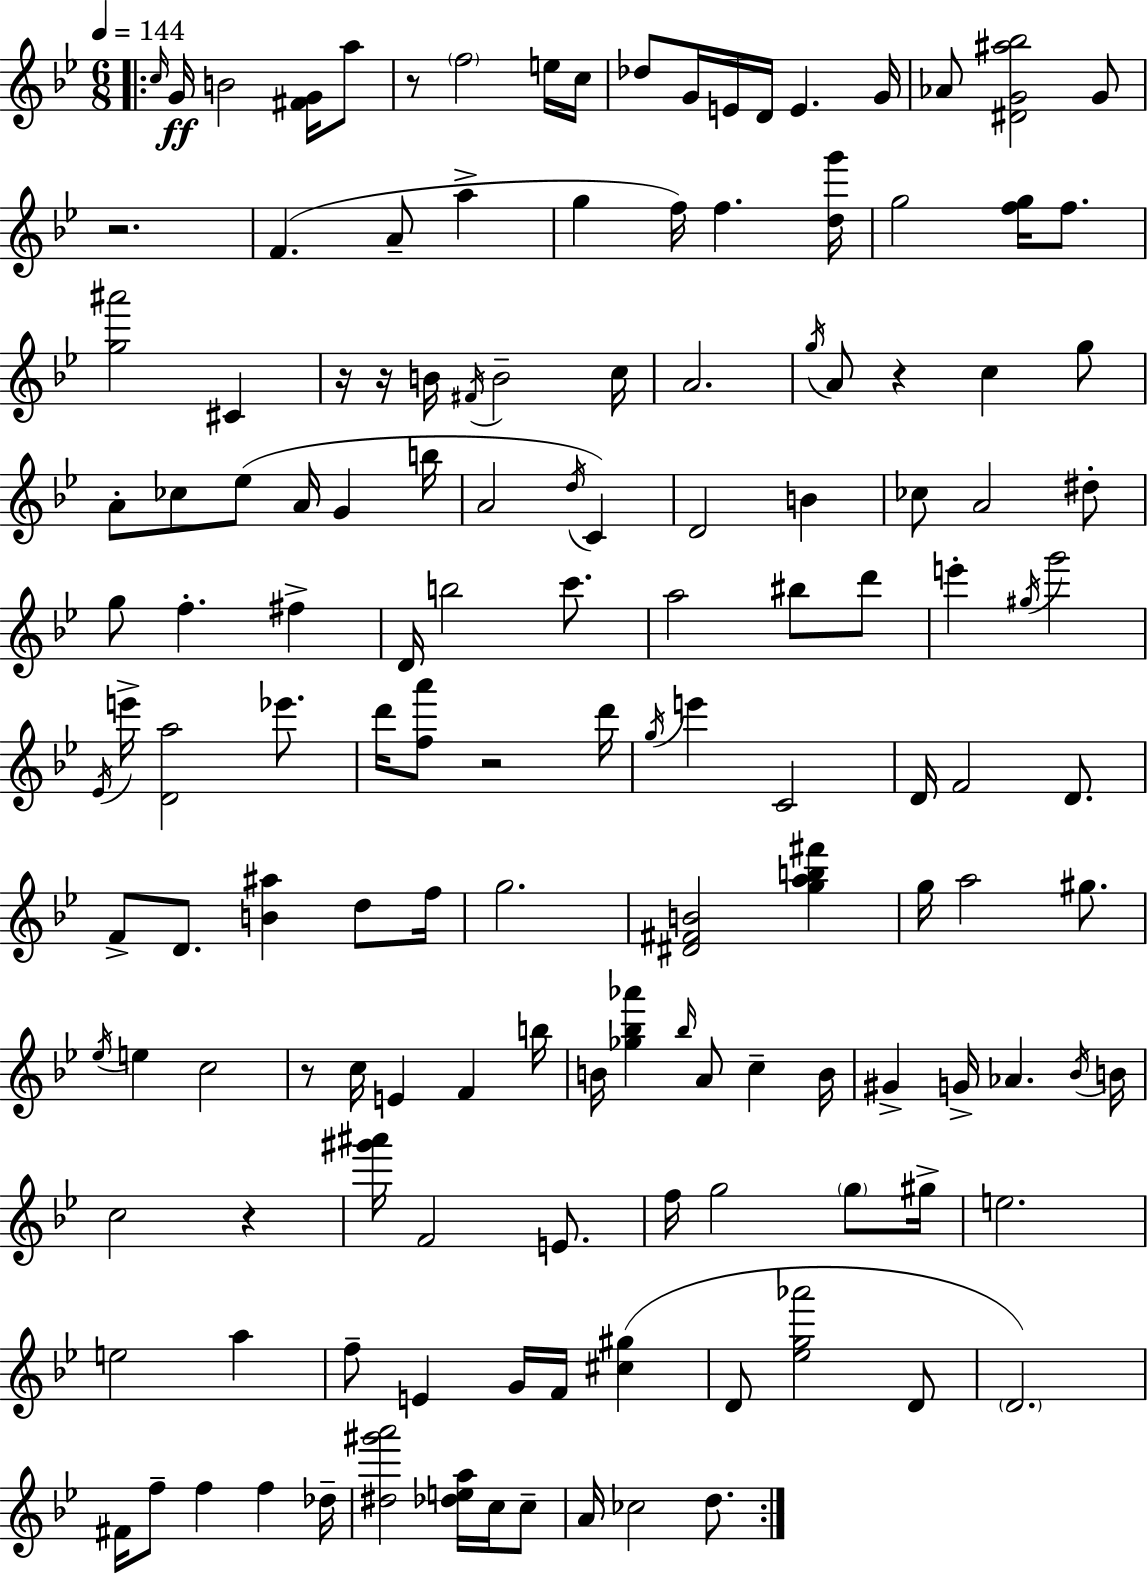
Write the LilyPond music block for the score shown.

{
  \clef treble
  \numericTimeSignature
  \time 6/8
  \key g \minor
  \tempo 4 = 144
  \repeat volta 2 { \bar ".|:" \grace { c''16 }\ff g'16 b'2 <fis' g'>16 a''8 | r8 \parenthesize f''2 e''16 c''16 | des''8 g'16 e'16 d'16 e'4. g'16 | aes'8 <dis' g' ais'' bes''>2 g'8 | \break r2. | f'4.( a'8-- a''4-> | g''4 f''16) f''4. <d'' g'''>16 | g''2 <f'' g''>16 f''8. | \break <g'' ais'''>2 cis'4 | r16 r16 b'16 \acciaccatura { fis'16 } b'2-- c''16 | a'2. | \acciaccatura { g''16 } a'8 r4 c''4 g''8 | \break a'8-. ces''8 ees''8( a'16 g'4 b''16 | a'2 \acciaccatura { d''16 }) c'4 | d'2 b'4 | ces''8 a'2 dis''8-. | \break g''8 f''4.-. fis''4-> | d'16 b''2 c'''8. | a''2 bis''8 d'''8 | e'''4-. \acciaccatura { gis''16 } g'''2 | \break \acciaccatura { ees'16 } e'''16-> <d' a''>2 ees'''8. | d'''16 <f'' a'''>8 r2 d'''16 | \acciaccatura { g''16 } e'''4 c'2 | d'16 f'2 d'8. | \break f'8-> d'8. <b' ais''>4 d''8 f''16 | g''2. | <dis' fis' b'>2 <g'' a'' b'' fis'''>4 | g''16 a''2 gis''8. | \break \acciaccatura { ees''16 } e''4 c''2 | r8 c''16 e'4 f'4 b''16 | b'16 <ges'' bes'' aes'''>4 \grace { bes''16 } a'8 c''4-- b'16 | gis'4-> g'16-> aes'4. \acciaccatura { bes'16 } b'16 | \break c''2 r4 | <gis''' ais'''>16 f'2 e'8. | f''16 g''2 \parenthesize g''8 gis''16-> | e''2. | \break e''2 a''4 | f''8-- e'4 g'16 f'16 <cis'' gis''>4( | d'8 <ees'' g'' aes'''>2 d'8 | \parenthesize d'2.) | \break fis'16 f''8-- f''4 f''4 des''16-- | <dis'' gis''' a'''>2 <des'' e'' a''>16 c''16 c''8-- | a'16 ces''2 d''8. | }
}